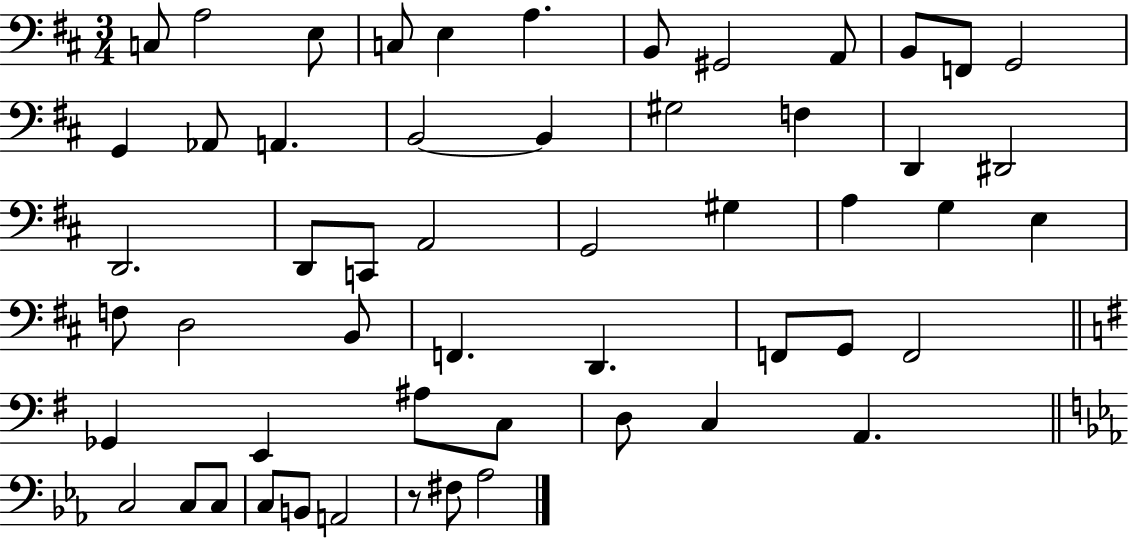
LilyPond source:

{
  \clef bass
  \numericTimeSignature
  \time 3/4
  \key d \major
  c8 a2 e8 | c8 e4 a4. | b,8 gis,2 a,8 | b,8 f,8 g,2 | \break g,4 aes,8 a,4. | b,2~ b,4 | gis2 f4 | d,4 dis,2 | \break d,2. | d,8 c,8 a,2 | g,2 gis4 | a4 g4 e4 | \break f8 d2 b,8 | f,4. d,4. | f,8 g,8 f,2 | \bar "||" \break \key g \major ges,4 e,4 ais8 c8 | d8 c4 a,4. | \bar "||" \break \key ees \major c2 c8 c8 | c8 b,8 a,2 | r8 fis8 aes2 | \bar "|."
}